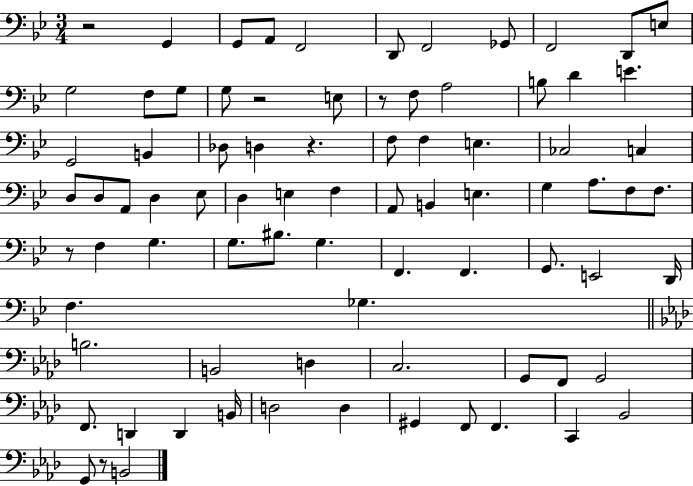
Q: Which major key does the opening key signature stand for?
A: Bb major